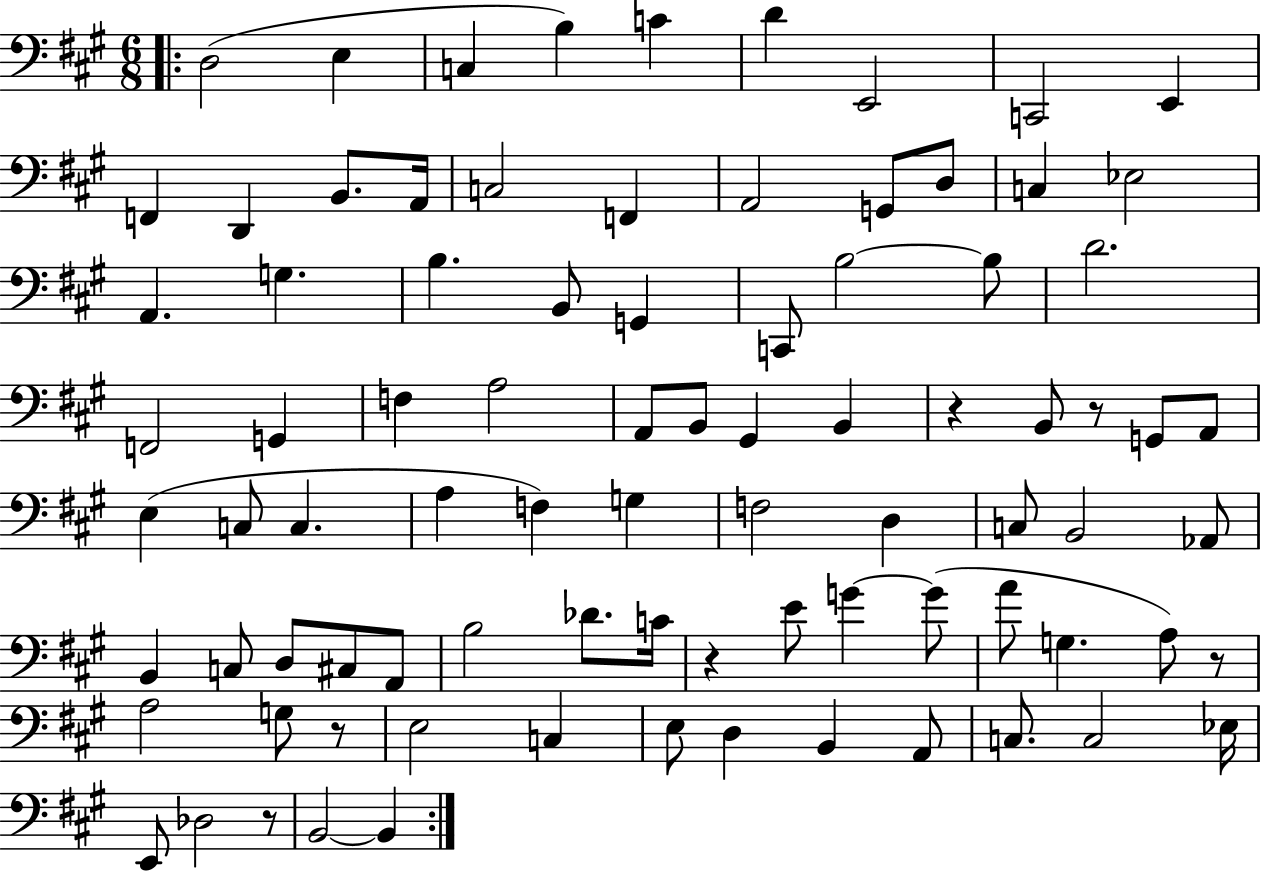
{
  \clef bass
  \numericTimeSignature
  \time 6/8
  \key a \major
  \repeat volta 2 { \bar ".|:" d2( e4 | c4 b4) c'4 | d'4 e,2 | c,2 e,4 | \break f,4 d,4 b,8. a,16 | c2 f,4 | a,2 g,8 d8 | c4 ees2 | \break a,4. g4. | b4. b,8 g,4 | c,8 b2~ b8 | d'2. | \break f,2 g,4 | f4 a2 | a,8 b,8 gis,4 b,4 | r4 b,8 r8 g,8 a,8 | \break e4( c8 c4. | a4 f4) g4 | f2 d4 | c8 b,2 aes,8 | \break b,4 c8 d8 cis8 a,8 | b2 des'8. c'16 | r4 e'8 g'4~ g'8( | a'8 g4. a8) r8 | \break a2 g8 r8 | e2 c4 | e8 d4 b,4 a,8 | c8. c2 ees16 | \break e,8 des2 r8 | b,2~ b,4 | }
}